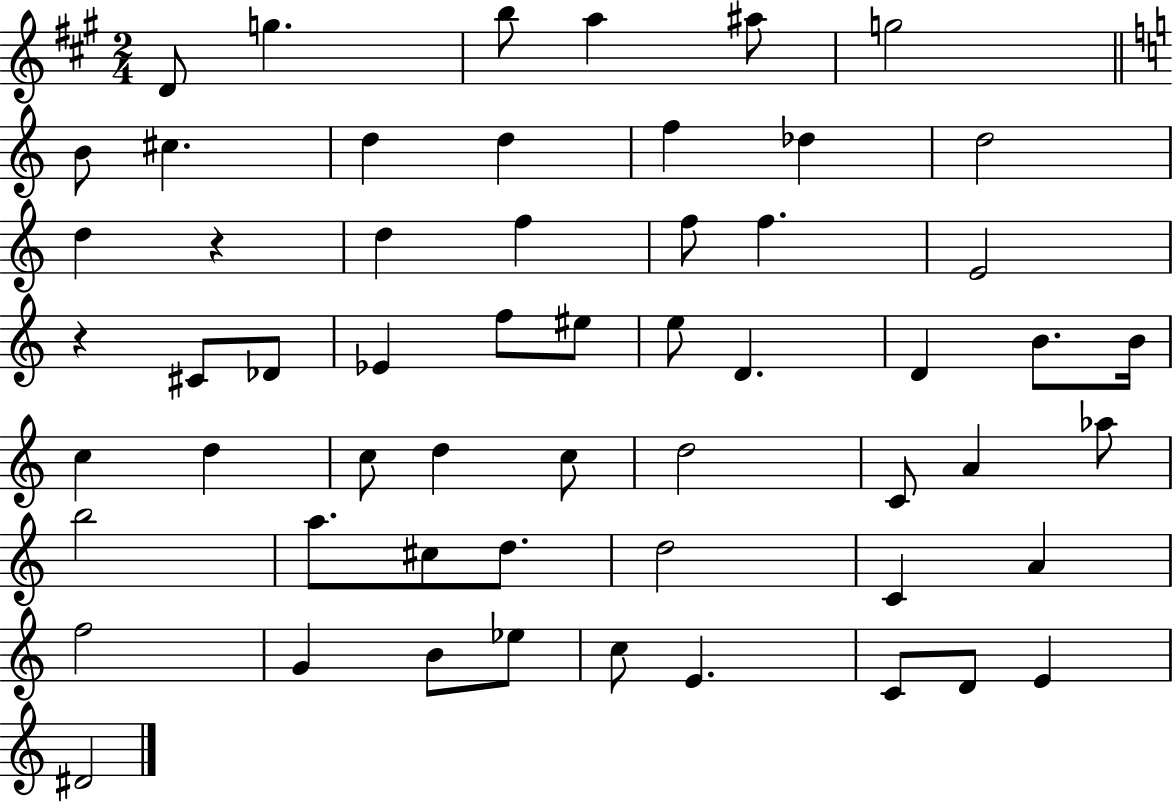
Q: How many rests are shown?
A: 2